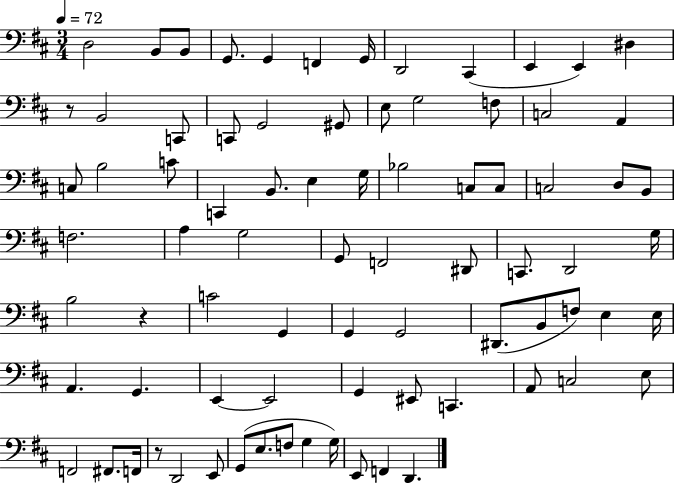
D3/h B2/e B2/e G2/e. G2/q F2/q G2/s D2/h C#2/q E2/q E2/q D#3/q R/e B2/h C2/e C2/e G2/h G#2/e E3/e G3/h F3/e C3/h A2/q C3/e B3/h C4/e C2/q B2/e. E3/q G3/s Bb3/h C3/e C3/e C3/h D3/e B2/e F3/h. A3/q G3/h G2/e F2/h D#2/e C2/e. D2/h G3/s B3/h R/q C4/h G2/q G2/q G2/h D#2/e. B2/e F3/e E3/q E3/s A2/q. G2/q. E2/q E2/h G2/q E#2/e C2/q. A2/e C3/h E3/e F2/h F#2/e. F2/s R/e D2/h E2/e G2/e E3/e. F3/e G3/q G3/s E2/e F2/q D2/q.